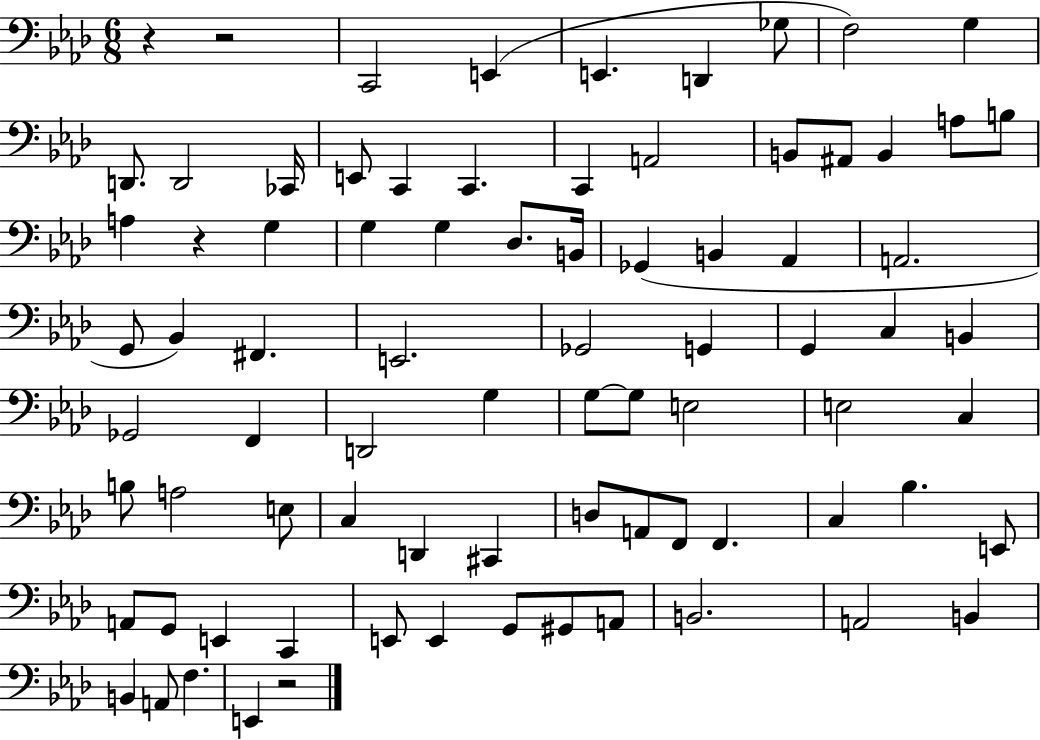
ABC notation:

X:1
T:
M:6/8
L:1/8
K:Ab clef=bass
z2 z4 | C,,4 (=E,,2 | =E,,3 =D,,2 _G, | F,4) G,2 |
=D,,3/2 =D,,4 _C,,/2 | =E,, C,,2 C,,3 | C,,2 =A,,4 | =B,, ^A,, =B,,2 =A, =B, |
=A,2 z2 G,2 | G,2 G,2 D,3/2 =B,,/2 | (_G,,2 =B,,2 A,,2 | =A,,6 |
G,, B,,2) ^F,,3 | =E,,6 | _G,,4 =G,,2 | G,,2 C,2 =B,,2 |
_G,,4 F,,2 | =D,,4 G,2 | G,- G, =E,4 | =E,4 C,2 |
=B, =A,4 =E, | C,2 =D,,2 ^C,,2 | =D, =A,, F,, F,,3 | C,2 B,3 =E,, |
=A,, G,, =E,,2 C,,2 | =E,, =E,,2 G,, ^G,, =A,, | =B,,6 | =A,,4 =B,,2 |
=B,,2 =A,, F,3 | =E,,2 z4 |]